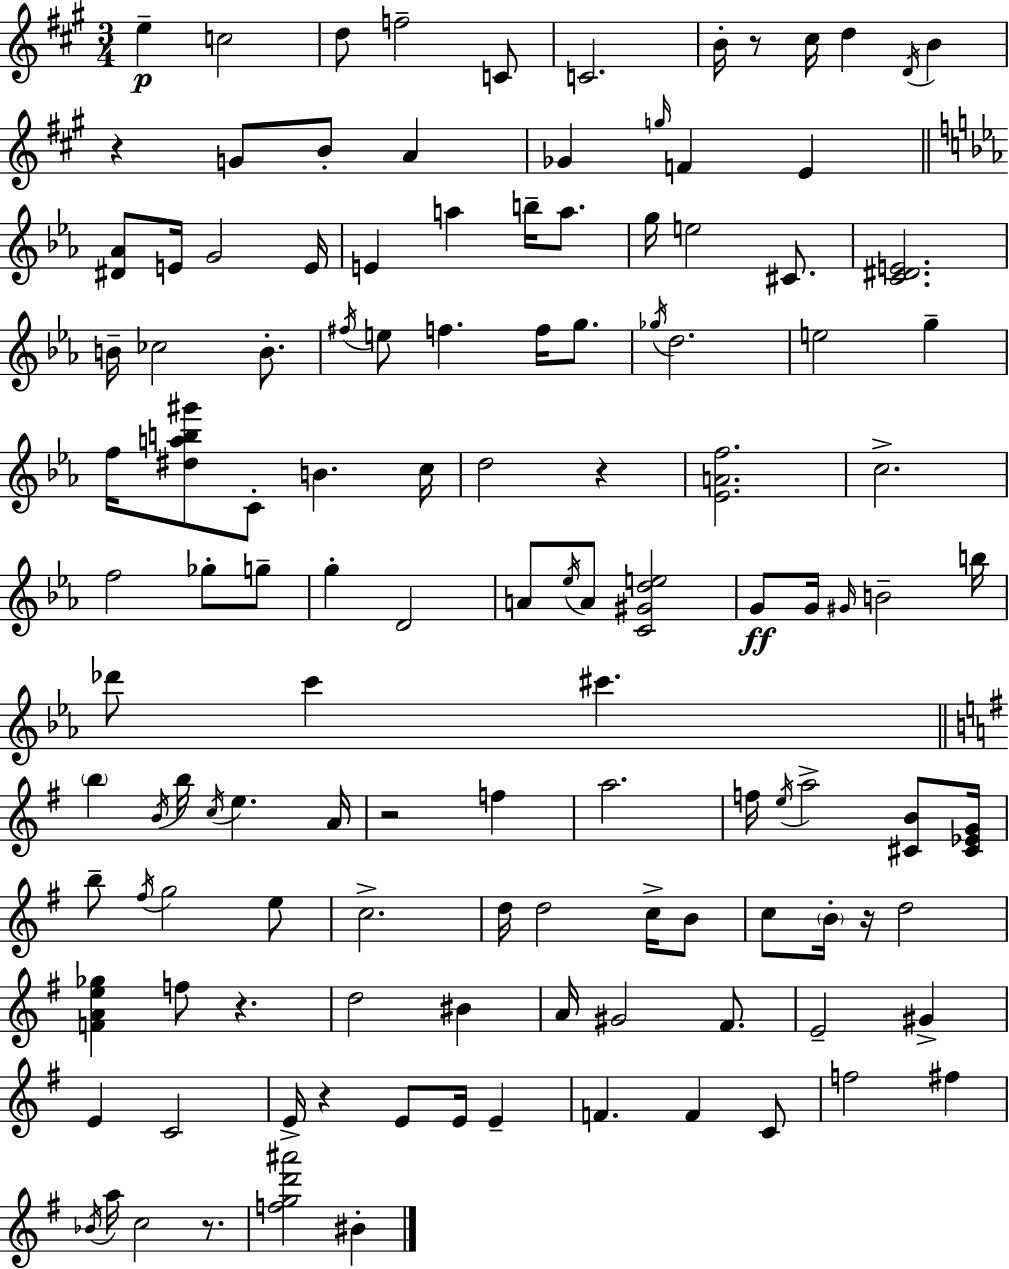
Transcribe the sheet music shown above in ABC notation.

X:1
T:
M:3/4
L:1/8
K:A
!p!!tenuto!e2 =c4 | d !tenuto!=f4 =C | =C6 | .B/2 z c/2 d2 {/D/2} B2 |
z2 =G .B A2 | _G2 {=g/2} =F2 E2 ||
K:Cm
[^DA] =E/2 G4 =E/2 | =E2 =a2 !tenuto!=b/2 =a3/2 | g/2 =e4 ^C3/2 | [C^D=E]6 |
!tenuto!=B/2 _c4 .=B3/2 | {/^f/2} =e =f3 =f/2 g3/2 | {/_g/2} d6 | =e4 !tenuto!g2 |
f/2 [^d=a=b^g'] .C =B3 c/2 | d4 z2 | [E=Af]6 | !accent!c6 |
f4 ._g !tenuto!=g | .g2 D4 | =A {/e/2} =A [C^Gd=e]4 | !ff!G G/2 {^G/2} !tenuto!=B4 =b/2 |
_d' c'2 ^c'3 ||
K:G
b2 {/B/2} b/2 {/c/2} e3 A/2 | z4 =f2 | a6 | =f/2 {/e/2} !accent!a4 [^CB] [^C_EG]/2 |
!tenuto!b {/f/2} g4 e | !accent!c6 | d/2 d4 !accent!c/2 B | c .B/2 z/2 d4 |
[=FAe_g]2 =f z3 | d4 ^B2 | A/2 ^G4 F3/2 | !tenuto!E4 !accent!^G2 |
E2 C4 | !accent!E/2 z2 E E/2 !tenuto!E2 | =F3 =F2 C | =f4 ^f2 |
{/_B/2} a/2 c4 z3/2 | [=fgd'^a']4 .^B2 |]